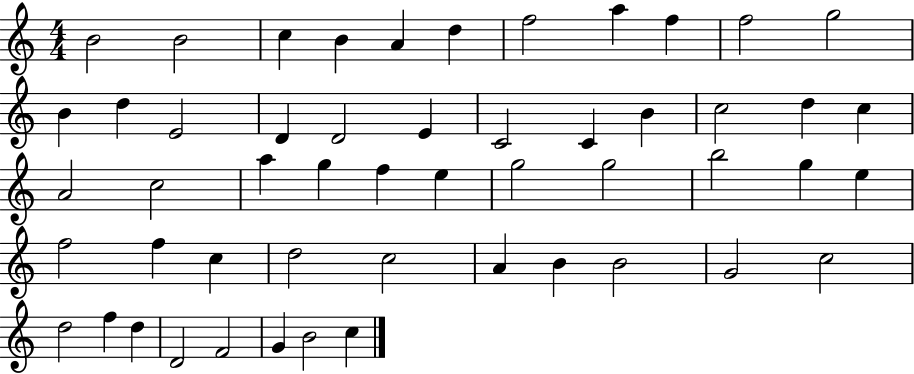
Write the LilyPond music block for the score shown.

{
  \clef treble
  \numericTimeSignature
  \time 4/4
  \key c \major
  b'2 b'2 | c''4 b'4 a'4 d''4 | f''2 a''4 f''4 | f''2 g''2 | \break b'4 d''4 e'2 | d'4 d'2 e'4 | c'2 c'4 b'4 | c''2 d''4 c''4 | \break a'2 c''2 | a''4 g''4 f''4 e''4 | g''2 g''2 | b''2 g''4 e''4 | \break f''2 f''4 c''4 | d''2 c''2 | a'4 b'4 b'2 | g'2 c''2 | \break d''2 f''4 d''4 | d'2 f'2 | g'4 b'2 c''4 | \bar "|."
}